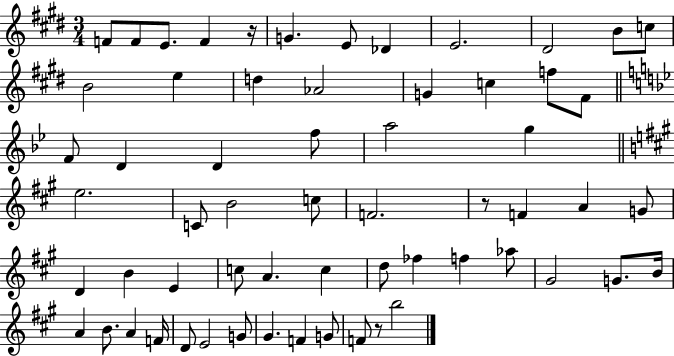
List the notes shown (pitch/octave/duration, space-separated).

F4/e F4/e E4/e. F4/q R/s G4/q. E4/e Db4/q E4/h. D#4/h B4/e C5/e B4/h E5/q D5/q Ab4/h G4/q C5/q F5/e F#4/e F4/e D4/q D4/q F5/e A5/h G5/q E5/h. C4/e B4/h C5/e F4/h. R/e F4/q A4/q G4/e D4/q B4/q E4/q C5/e A4/q. C5/q D5/e Fb5/q F5/q Ab5/e G#4/h G4/e. B4/s A4/q B4/e. A4/q F4/s D4/e E4/h G4/e G#4/q. F4/q G4/e F4/e R/e B5/h